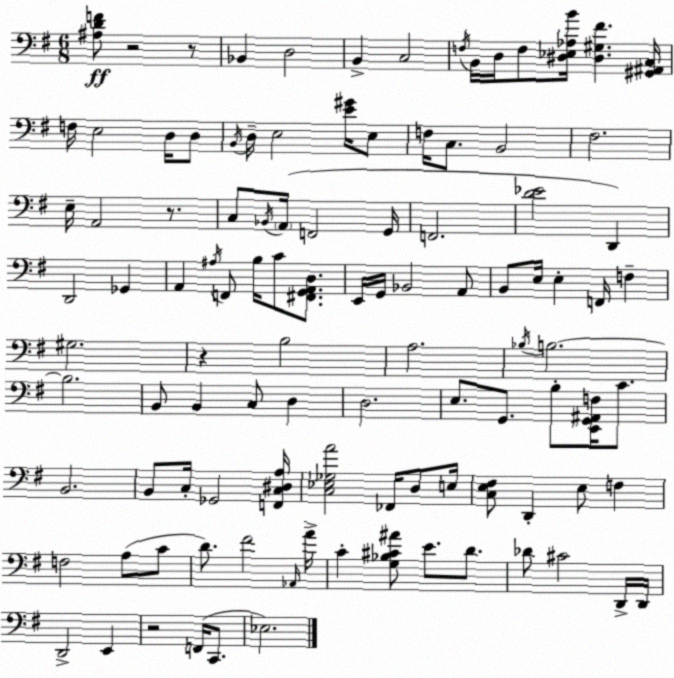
X:1
T:
M:6/8
L:1/8
K:G clef=bass
!ff![^A,D=F] z4 z | _B,,2 D,4 | !accent!B,,2 C,4 | {/=F,/2} B,,/2 D,/2 =F, [^D,_E,_A,B]/2 [^D,^G,^F]3 [^G,,^A,,C,]/2 |
=F,/2 E,4 D,/2 D, | {/B,,/2} !tenuto!D,/2 E,4 [E^G]/2 E, | =F,/2 C,3/2 B,,4 | F,6 |
!tenuto!E,/2 A,,4 z3/2 | C, {/_B,,/2} (A,,/2 =F,,4 G,,/2 | =F,,6 | [D_E]4 D,,2) |
D,,4 _G,,2 | A,,2 {/^A,/2} =F,, B,/2 C [^F,,G,,=A,,D,]3/2 | E,,/2 G,,/2 _B,,4 A,, | B,, E,/2 .E,2 =F,,/2 !tenuto!=F,2 |
^G,6 | z2 B,4 | A,6 | {/_B,/2} =B,6- |
B,6 | B,, B,,2 C, D,2 | D,6 | E,3/2 G,,3/2 .B, [E,,G,,^A,,=F,]/2 C3/2 |
B,,6 | B,, .C,/2 _G,,4 [=F,,C,^D,A,]/2 | [C,_E,_G,A]4 _F,,/2 D, =E,/2 | [C,E,F,] .D,,2 E, =F,2 |
=F,4 (A, C | D3/2) F4 {_A,,/2} !accent!=A/2 | .C2 [G,_B,^C^A] E3/2 D3/2 | _D ^C4 !accent!=D,,/2 =D,,/2 |
!accent!D,,4 E,,2 | z4 (=F,,/2 C,,3/2 | _E,6) |]